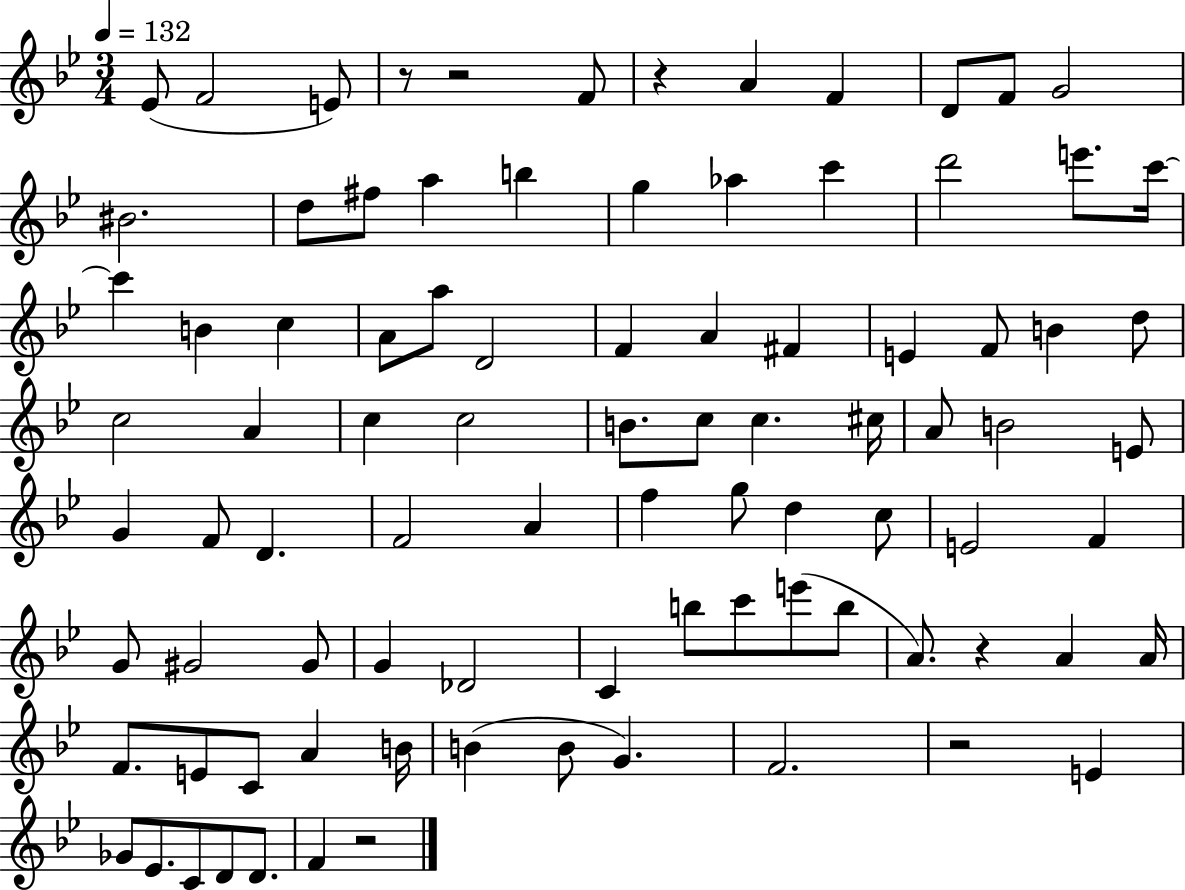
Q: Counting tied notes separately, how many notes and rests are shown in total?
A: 90